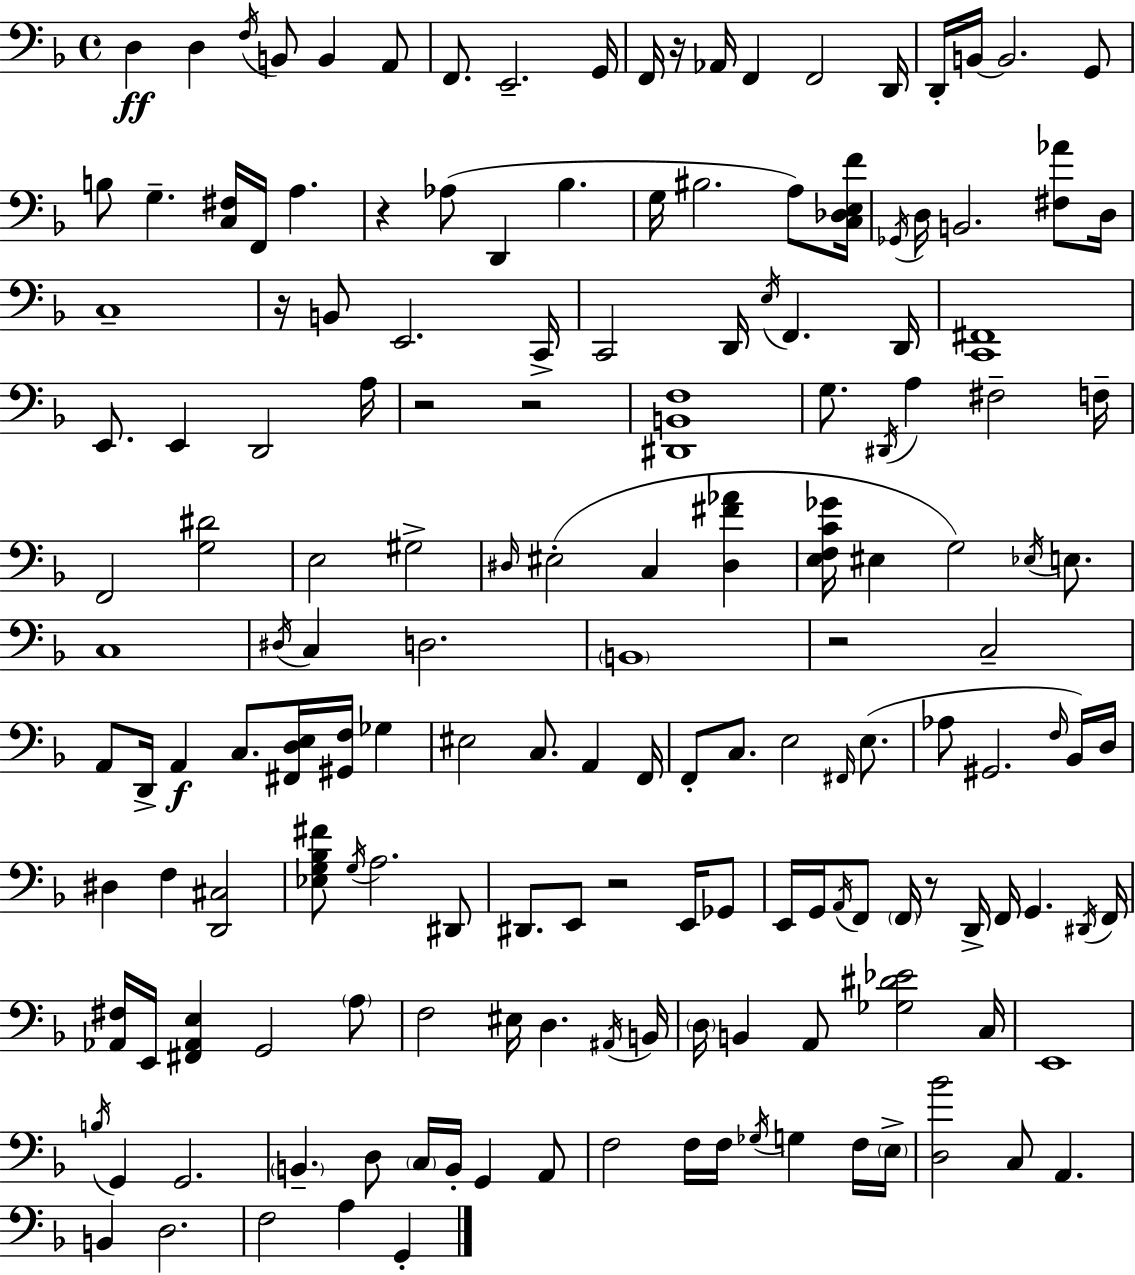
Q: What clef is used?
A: bass